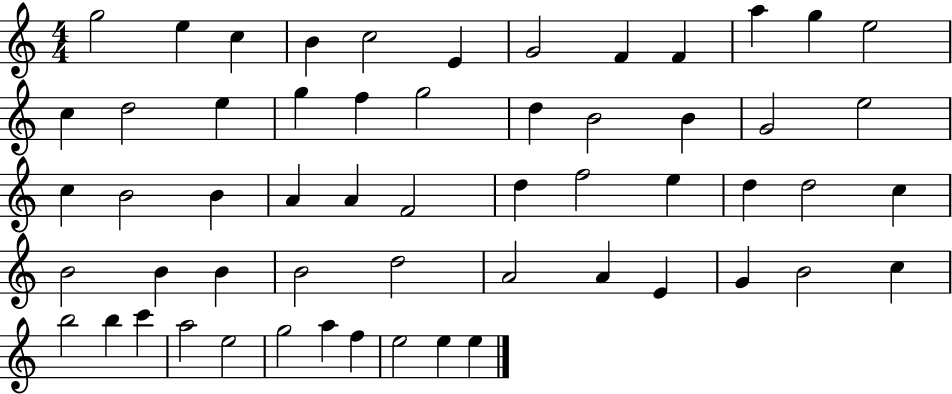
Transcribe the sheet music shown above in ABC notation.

X:1
T:
M:4/4
L:1/8
K:C
g4 e2 c2 | B2 c4 E2 | G4 F2 F2 | a2 g2 e4 |
c2 d4 e2 | g2 f2 g4 | d2 B4 B2 | G4 e4 |
c2 B4 B2 | A2 A2 F4 | d2 f4 e2 | d2 d4 c2 |
B4 B2 B2 | B4 d4 | A4 A2 E2 | G2 B4 c2 |
b4 b2 c'2 | a4 e4 | g4 a2 f2 | e4 e2 e2 |]